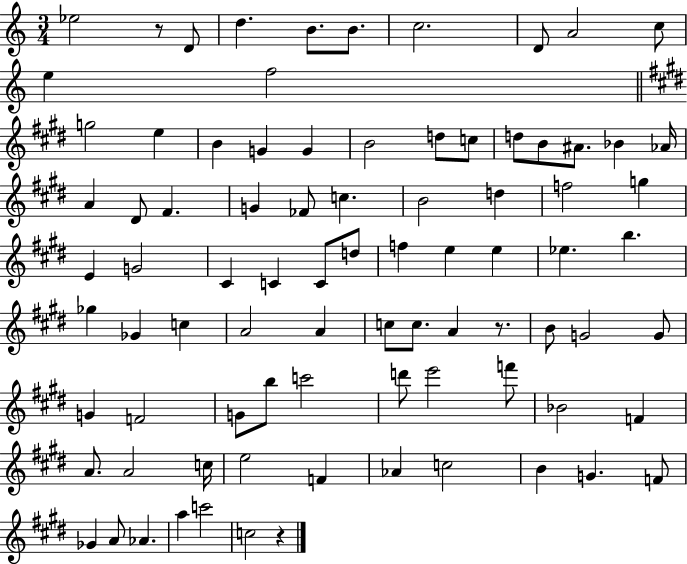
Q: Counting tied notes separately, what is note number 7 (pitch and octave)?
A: D4